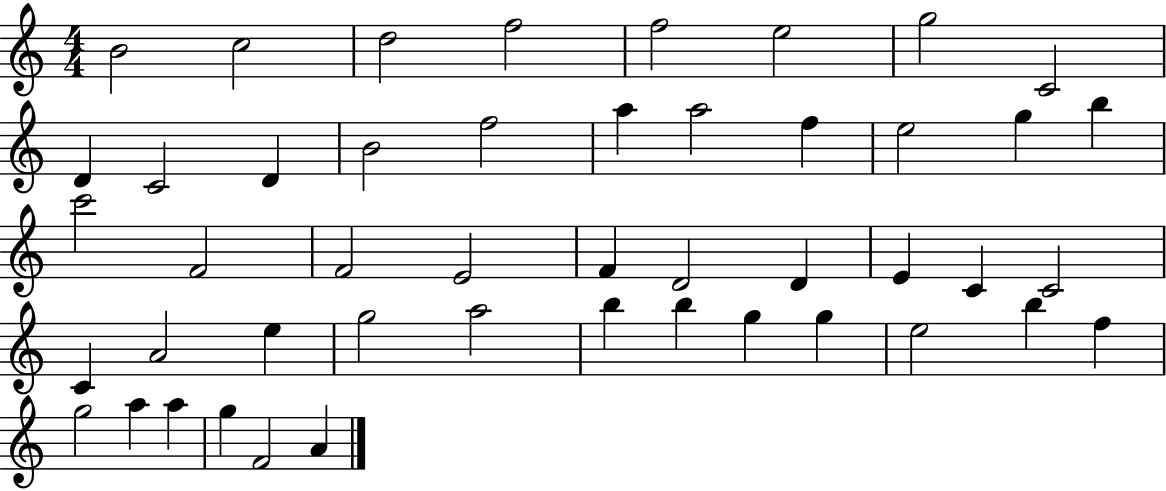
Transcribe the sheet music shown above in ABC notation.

X:1
T:
M:4/4
L:1/8
K:C
B4 c4 | d4 f4 | f4 e4 | g4 C4 |
D2 C4 D2 | B4 f4 | a2 a4 f2 | e4 g2 b2 |
c'4 F4 | F4 E4 | F2 D4 D2 | E2 C2 C4 |
C2 A4 e2 | g4 a4 | b2 b2 g2 g2 | e4 b2 f2 |
g4 a2 a2 | g2 F4 A2 |]